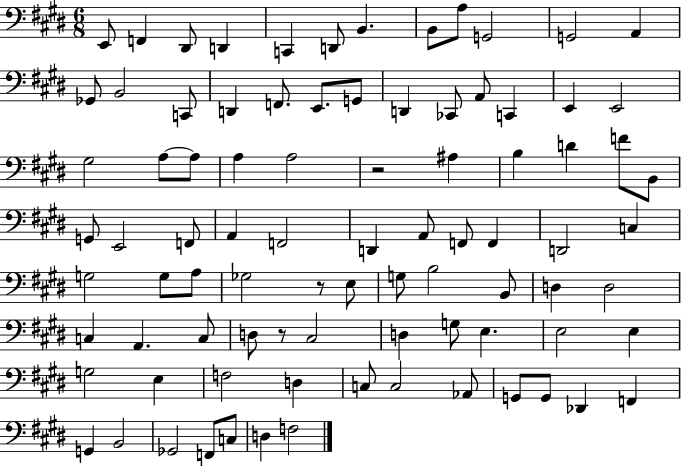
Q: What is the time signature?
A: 6/8